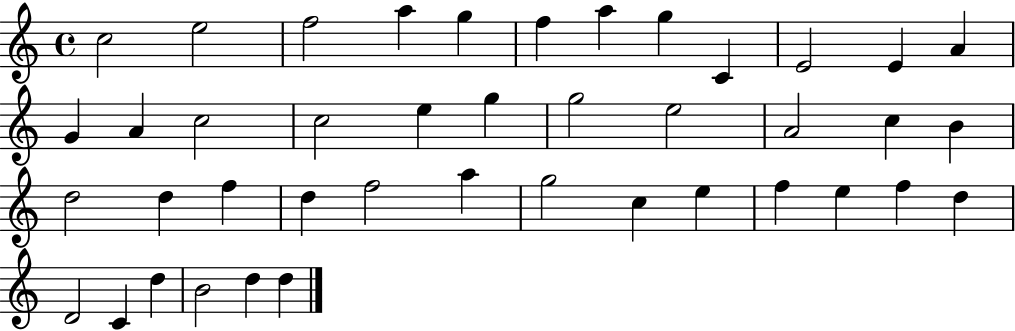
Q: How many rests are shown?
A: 0